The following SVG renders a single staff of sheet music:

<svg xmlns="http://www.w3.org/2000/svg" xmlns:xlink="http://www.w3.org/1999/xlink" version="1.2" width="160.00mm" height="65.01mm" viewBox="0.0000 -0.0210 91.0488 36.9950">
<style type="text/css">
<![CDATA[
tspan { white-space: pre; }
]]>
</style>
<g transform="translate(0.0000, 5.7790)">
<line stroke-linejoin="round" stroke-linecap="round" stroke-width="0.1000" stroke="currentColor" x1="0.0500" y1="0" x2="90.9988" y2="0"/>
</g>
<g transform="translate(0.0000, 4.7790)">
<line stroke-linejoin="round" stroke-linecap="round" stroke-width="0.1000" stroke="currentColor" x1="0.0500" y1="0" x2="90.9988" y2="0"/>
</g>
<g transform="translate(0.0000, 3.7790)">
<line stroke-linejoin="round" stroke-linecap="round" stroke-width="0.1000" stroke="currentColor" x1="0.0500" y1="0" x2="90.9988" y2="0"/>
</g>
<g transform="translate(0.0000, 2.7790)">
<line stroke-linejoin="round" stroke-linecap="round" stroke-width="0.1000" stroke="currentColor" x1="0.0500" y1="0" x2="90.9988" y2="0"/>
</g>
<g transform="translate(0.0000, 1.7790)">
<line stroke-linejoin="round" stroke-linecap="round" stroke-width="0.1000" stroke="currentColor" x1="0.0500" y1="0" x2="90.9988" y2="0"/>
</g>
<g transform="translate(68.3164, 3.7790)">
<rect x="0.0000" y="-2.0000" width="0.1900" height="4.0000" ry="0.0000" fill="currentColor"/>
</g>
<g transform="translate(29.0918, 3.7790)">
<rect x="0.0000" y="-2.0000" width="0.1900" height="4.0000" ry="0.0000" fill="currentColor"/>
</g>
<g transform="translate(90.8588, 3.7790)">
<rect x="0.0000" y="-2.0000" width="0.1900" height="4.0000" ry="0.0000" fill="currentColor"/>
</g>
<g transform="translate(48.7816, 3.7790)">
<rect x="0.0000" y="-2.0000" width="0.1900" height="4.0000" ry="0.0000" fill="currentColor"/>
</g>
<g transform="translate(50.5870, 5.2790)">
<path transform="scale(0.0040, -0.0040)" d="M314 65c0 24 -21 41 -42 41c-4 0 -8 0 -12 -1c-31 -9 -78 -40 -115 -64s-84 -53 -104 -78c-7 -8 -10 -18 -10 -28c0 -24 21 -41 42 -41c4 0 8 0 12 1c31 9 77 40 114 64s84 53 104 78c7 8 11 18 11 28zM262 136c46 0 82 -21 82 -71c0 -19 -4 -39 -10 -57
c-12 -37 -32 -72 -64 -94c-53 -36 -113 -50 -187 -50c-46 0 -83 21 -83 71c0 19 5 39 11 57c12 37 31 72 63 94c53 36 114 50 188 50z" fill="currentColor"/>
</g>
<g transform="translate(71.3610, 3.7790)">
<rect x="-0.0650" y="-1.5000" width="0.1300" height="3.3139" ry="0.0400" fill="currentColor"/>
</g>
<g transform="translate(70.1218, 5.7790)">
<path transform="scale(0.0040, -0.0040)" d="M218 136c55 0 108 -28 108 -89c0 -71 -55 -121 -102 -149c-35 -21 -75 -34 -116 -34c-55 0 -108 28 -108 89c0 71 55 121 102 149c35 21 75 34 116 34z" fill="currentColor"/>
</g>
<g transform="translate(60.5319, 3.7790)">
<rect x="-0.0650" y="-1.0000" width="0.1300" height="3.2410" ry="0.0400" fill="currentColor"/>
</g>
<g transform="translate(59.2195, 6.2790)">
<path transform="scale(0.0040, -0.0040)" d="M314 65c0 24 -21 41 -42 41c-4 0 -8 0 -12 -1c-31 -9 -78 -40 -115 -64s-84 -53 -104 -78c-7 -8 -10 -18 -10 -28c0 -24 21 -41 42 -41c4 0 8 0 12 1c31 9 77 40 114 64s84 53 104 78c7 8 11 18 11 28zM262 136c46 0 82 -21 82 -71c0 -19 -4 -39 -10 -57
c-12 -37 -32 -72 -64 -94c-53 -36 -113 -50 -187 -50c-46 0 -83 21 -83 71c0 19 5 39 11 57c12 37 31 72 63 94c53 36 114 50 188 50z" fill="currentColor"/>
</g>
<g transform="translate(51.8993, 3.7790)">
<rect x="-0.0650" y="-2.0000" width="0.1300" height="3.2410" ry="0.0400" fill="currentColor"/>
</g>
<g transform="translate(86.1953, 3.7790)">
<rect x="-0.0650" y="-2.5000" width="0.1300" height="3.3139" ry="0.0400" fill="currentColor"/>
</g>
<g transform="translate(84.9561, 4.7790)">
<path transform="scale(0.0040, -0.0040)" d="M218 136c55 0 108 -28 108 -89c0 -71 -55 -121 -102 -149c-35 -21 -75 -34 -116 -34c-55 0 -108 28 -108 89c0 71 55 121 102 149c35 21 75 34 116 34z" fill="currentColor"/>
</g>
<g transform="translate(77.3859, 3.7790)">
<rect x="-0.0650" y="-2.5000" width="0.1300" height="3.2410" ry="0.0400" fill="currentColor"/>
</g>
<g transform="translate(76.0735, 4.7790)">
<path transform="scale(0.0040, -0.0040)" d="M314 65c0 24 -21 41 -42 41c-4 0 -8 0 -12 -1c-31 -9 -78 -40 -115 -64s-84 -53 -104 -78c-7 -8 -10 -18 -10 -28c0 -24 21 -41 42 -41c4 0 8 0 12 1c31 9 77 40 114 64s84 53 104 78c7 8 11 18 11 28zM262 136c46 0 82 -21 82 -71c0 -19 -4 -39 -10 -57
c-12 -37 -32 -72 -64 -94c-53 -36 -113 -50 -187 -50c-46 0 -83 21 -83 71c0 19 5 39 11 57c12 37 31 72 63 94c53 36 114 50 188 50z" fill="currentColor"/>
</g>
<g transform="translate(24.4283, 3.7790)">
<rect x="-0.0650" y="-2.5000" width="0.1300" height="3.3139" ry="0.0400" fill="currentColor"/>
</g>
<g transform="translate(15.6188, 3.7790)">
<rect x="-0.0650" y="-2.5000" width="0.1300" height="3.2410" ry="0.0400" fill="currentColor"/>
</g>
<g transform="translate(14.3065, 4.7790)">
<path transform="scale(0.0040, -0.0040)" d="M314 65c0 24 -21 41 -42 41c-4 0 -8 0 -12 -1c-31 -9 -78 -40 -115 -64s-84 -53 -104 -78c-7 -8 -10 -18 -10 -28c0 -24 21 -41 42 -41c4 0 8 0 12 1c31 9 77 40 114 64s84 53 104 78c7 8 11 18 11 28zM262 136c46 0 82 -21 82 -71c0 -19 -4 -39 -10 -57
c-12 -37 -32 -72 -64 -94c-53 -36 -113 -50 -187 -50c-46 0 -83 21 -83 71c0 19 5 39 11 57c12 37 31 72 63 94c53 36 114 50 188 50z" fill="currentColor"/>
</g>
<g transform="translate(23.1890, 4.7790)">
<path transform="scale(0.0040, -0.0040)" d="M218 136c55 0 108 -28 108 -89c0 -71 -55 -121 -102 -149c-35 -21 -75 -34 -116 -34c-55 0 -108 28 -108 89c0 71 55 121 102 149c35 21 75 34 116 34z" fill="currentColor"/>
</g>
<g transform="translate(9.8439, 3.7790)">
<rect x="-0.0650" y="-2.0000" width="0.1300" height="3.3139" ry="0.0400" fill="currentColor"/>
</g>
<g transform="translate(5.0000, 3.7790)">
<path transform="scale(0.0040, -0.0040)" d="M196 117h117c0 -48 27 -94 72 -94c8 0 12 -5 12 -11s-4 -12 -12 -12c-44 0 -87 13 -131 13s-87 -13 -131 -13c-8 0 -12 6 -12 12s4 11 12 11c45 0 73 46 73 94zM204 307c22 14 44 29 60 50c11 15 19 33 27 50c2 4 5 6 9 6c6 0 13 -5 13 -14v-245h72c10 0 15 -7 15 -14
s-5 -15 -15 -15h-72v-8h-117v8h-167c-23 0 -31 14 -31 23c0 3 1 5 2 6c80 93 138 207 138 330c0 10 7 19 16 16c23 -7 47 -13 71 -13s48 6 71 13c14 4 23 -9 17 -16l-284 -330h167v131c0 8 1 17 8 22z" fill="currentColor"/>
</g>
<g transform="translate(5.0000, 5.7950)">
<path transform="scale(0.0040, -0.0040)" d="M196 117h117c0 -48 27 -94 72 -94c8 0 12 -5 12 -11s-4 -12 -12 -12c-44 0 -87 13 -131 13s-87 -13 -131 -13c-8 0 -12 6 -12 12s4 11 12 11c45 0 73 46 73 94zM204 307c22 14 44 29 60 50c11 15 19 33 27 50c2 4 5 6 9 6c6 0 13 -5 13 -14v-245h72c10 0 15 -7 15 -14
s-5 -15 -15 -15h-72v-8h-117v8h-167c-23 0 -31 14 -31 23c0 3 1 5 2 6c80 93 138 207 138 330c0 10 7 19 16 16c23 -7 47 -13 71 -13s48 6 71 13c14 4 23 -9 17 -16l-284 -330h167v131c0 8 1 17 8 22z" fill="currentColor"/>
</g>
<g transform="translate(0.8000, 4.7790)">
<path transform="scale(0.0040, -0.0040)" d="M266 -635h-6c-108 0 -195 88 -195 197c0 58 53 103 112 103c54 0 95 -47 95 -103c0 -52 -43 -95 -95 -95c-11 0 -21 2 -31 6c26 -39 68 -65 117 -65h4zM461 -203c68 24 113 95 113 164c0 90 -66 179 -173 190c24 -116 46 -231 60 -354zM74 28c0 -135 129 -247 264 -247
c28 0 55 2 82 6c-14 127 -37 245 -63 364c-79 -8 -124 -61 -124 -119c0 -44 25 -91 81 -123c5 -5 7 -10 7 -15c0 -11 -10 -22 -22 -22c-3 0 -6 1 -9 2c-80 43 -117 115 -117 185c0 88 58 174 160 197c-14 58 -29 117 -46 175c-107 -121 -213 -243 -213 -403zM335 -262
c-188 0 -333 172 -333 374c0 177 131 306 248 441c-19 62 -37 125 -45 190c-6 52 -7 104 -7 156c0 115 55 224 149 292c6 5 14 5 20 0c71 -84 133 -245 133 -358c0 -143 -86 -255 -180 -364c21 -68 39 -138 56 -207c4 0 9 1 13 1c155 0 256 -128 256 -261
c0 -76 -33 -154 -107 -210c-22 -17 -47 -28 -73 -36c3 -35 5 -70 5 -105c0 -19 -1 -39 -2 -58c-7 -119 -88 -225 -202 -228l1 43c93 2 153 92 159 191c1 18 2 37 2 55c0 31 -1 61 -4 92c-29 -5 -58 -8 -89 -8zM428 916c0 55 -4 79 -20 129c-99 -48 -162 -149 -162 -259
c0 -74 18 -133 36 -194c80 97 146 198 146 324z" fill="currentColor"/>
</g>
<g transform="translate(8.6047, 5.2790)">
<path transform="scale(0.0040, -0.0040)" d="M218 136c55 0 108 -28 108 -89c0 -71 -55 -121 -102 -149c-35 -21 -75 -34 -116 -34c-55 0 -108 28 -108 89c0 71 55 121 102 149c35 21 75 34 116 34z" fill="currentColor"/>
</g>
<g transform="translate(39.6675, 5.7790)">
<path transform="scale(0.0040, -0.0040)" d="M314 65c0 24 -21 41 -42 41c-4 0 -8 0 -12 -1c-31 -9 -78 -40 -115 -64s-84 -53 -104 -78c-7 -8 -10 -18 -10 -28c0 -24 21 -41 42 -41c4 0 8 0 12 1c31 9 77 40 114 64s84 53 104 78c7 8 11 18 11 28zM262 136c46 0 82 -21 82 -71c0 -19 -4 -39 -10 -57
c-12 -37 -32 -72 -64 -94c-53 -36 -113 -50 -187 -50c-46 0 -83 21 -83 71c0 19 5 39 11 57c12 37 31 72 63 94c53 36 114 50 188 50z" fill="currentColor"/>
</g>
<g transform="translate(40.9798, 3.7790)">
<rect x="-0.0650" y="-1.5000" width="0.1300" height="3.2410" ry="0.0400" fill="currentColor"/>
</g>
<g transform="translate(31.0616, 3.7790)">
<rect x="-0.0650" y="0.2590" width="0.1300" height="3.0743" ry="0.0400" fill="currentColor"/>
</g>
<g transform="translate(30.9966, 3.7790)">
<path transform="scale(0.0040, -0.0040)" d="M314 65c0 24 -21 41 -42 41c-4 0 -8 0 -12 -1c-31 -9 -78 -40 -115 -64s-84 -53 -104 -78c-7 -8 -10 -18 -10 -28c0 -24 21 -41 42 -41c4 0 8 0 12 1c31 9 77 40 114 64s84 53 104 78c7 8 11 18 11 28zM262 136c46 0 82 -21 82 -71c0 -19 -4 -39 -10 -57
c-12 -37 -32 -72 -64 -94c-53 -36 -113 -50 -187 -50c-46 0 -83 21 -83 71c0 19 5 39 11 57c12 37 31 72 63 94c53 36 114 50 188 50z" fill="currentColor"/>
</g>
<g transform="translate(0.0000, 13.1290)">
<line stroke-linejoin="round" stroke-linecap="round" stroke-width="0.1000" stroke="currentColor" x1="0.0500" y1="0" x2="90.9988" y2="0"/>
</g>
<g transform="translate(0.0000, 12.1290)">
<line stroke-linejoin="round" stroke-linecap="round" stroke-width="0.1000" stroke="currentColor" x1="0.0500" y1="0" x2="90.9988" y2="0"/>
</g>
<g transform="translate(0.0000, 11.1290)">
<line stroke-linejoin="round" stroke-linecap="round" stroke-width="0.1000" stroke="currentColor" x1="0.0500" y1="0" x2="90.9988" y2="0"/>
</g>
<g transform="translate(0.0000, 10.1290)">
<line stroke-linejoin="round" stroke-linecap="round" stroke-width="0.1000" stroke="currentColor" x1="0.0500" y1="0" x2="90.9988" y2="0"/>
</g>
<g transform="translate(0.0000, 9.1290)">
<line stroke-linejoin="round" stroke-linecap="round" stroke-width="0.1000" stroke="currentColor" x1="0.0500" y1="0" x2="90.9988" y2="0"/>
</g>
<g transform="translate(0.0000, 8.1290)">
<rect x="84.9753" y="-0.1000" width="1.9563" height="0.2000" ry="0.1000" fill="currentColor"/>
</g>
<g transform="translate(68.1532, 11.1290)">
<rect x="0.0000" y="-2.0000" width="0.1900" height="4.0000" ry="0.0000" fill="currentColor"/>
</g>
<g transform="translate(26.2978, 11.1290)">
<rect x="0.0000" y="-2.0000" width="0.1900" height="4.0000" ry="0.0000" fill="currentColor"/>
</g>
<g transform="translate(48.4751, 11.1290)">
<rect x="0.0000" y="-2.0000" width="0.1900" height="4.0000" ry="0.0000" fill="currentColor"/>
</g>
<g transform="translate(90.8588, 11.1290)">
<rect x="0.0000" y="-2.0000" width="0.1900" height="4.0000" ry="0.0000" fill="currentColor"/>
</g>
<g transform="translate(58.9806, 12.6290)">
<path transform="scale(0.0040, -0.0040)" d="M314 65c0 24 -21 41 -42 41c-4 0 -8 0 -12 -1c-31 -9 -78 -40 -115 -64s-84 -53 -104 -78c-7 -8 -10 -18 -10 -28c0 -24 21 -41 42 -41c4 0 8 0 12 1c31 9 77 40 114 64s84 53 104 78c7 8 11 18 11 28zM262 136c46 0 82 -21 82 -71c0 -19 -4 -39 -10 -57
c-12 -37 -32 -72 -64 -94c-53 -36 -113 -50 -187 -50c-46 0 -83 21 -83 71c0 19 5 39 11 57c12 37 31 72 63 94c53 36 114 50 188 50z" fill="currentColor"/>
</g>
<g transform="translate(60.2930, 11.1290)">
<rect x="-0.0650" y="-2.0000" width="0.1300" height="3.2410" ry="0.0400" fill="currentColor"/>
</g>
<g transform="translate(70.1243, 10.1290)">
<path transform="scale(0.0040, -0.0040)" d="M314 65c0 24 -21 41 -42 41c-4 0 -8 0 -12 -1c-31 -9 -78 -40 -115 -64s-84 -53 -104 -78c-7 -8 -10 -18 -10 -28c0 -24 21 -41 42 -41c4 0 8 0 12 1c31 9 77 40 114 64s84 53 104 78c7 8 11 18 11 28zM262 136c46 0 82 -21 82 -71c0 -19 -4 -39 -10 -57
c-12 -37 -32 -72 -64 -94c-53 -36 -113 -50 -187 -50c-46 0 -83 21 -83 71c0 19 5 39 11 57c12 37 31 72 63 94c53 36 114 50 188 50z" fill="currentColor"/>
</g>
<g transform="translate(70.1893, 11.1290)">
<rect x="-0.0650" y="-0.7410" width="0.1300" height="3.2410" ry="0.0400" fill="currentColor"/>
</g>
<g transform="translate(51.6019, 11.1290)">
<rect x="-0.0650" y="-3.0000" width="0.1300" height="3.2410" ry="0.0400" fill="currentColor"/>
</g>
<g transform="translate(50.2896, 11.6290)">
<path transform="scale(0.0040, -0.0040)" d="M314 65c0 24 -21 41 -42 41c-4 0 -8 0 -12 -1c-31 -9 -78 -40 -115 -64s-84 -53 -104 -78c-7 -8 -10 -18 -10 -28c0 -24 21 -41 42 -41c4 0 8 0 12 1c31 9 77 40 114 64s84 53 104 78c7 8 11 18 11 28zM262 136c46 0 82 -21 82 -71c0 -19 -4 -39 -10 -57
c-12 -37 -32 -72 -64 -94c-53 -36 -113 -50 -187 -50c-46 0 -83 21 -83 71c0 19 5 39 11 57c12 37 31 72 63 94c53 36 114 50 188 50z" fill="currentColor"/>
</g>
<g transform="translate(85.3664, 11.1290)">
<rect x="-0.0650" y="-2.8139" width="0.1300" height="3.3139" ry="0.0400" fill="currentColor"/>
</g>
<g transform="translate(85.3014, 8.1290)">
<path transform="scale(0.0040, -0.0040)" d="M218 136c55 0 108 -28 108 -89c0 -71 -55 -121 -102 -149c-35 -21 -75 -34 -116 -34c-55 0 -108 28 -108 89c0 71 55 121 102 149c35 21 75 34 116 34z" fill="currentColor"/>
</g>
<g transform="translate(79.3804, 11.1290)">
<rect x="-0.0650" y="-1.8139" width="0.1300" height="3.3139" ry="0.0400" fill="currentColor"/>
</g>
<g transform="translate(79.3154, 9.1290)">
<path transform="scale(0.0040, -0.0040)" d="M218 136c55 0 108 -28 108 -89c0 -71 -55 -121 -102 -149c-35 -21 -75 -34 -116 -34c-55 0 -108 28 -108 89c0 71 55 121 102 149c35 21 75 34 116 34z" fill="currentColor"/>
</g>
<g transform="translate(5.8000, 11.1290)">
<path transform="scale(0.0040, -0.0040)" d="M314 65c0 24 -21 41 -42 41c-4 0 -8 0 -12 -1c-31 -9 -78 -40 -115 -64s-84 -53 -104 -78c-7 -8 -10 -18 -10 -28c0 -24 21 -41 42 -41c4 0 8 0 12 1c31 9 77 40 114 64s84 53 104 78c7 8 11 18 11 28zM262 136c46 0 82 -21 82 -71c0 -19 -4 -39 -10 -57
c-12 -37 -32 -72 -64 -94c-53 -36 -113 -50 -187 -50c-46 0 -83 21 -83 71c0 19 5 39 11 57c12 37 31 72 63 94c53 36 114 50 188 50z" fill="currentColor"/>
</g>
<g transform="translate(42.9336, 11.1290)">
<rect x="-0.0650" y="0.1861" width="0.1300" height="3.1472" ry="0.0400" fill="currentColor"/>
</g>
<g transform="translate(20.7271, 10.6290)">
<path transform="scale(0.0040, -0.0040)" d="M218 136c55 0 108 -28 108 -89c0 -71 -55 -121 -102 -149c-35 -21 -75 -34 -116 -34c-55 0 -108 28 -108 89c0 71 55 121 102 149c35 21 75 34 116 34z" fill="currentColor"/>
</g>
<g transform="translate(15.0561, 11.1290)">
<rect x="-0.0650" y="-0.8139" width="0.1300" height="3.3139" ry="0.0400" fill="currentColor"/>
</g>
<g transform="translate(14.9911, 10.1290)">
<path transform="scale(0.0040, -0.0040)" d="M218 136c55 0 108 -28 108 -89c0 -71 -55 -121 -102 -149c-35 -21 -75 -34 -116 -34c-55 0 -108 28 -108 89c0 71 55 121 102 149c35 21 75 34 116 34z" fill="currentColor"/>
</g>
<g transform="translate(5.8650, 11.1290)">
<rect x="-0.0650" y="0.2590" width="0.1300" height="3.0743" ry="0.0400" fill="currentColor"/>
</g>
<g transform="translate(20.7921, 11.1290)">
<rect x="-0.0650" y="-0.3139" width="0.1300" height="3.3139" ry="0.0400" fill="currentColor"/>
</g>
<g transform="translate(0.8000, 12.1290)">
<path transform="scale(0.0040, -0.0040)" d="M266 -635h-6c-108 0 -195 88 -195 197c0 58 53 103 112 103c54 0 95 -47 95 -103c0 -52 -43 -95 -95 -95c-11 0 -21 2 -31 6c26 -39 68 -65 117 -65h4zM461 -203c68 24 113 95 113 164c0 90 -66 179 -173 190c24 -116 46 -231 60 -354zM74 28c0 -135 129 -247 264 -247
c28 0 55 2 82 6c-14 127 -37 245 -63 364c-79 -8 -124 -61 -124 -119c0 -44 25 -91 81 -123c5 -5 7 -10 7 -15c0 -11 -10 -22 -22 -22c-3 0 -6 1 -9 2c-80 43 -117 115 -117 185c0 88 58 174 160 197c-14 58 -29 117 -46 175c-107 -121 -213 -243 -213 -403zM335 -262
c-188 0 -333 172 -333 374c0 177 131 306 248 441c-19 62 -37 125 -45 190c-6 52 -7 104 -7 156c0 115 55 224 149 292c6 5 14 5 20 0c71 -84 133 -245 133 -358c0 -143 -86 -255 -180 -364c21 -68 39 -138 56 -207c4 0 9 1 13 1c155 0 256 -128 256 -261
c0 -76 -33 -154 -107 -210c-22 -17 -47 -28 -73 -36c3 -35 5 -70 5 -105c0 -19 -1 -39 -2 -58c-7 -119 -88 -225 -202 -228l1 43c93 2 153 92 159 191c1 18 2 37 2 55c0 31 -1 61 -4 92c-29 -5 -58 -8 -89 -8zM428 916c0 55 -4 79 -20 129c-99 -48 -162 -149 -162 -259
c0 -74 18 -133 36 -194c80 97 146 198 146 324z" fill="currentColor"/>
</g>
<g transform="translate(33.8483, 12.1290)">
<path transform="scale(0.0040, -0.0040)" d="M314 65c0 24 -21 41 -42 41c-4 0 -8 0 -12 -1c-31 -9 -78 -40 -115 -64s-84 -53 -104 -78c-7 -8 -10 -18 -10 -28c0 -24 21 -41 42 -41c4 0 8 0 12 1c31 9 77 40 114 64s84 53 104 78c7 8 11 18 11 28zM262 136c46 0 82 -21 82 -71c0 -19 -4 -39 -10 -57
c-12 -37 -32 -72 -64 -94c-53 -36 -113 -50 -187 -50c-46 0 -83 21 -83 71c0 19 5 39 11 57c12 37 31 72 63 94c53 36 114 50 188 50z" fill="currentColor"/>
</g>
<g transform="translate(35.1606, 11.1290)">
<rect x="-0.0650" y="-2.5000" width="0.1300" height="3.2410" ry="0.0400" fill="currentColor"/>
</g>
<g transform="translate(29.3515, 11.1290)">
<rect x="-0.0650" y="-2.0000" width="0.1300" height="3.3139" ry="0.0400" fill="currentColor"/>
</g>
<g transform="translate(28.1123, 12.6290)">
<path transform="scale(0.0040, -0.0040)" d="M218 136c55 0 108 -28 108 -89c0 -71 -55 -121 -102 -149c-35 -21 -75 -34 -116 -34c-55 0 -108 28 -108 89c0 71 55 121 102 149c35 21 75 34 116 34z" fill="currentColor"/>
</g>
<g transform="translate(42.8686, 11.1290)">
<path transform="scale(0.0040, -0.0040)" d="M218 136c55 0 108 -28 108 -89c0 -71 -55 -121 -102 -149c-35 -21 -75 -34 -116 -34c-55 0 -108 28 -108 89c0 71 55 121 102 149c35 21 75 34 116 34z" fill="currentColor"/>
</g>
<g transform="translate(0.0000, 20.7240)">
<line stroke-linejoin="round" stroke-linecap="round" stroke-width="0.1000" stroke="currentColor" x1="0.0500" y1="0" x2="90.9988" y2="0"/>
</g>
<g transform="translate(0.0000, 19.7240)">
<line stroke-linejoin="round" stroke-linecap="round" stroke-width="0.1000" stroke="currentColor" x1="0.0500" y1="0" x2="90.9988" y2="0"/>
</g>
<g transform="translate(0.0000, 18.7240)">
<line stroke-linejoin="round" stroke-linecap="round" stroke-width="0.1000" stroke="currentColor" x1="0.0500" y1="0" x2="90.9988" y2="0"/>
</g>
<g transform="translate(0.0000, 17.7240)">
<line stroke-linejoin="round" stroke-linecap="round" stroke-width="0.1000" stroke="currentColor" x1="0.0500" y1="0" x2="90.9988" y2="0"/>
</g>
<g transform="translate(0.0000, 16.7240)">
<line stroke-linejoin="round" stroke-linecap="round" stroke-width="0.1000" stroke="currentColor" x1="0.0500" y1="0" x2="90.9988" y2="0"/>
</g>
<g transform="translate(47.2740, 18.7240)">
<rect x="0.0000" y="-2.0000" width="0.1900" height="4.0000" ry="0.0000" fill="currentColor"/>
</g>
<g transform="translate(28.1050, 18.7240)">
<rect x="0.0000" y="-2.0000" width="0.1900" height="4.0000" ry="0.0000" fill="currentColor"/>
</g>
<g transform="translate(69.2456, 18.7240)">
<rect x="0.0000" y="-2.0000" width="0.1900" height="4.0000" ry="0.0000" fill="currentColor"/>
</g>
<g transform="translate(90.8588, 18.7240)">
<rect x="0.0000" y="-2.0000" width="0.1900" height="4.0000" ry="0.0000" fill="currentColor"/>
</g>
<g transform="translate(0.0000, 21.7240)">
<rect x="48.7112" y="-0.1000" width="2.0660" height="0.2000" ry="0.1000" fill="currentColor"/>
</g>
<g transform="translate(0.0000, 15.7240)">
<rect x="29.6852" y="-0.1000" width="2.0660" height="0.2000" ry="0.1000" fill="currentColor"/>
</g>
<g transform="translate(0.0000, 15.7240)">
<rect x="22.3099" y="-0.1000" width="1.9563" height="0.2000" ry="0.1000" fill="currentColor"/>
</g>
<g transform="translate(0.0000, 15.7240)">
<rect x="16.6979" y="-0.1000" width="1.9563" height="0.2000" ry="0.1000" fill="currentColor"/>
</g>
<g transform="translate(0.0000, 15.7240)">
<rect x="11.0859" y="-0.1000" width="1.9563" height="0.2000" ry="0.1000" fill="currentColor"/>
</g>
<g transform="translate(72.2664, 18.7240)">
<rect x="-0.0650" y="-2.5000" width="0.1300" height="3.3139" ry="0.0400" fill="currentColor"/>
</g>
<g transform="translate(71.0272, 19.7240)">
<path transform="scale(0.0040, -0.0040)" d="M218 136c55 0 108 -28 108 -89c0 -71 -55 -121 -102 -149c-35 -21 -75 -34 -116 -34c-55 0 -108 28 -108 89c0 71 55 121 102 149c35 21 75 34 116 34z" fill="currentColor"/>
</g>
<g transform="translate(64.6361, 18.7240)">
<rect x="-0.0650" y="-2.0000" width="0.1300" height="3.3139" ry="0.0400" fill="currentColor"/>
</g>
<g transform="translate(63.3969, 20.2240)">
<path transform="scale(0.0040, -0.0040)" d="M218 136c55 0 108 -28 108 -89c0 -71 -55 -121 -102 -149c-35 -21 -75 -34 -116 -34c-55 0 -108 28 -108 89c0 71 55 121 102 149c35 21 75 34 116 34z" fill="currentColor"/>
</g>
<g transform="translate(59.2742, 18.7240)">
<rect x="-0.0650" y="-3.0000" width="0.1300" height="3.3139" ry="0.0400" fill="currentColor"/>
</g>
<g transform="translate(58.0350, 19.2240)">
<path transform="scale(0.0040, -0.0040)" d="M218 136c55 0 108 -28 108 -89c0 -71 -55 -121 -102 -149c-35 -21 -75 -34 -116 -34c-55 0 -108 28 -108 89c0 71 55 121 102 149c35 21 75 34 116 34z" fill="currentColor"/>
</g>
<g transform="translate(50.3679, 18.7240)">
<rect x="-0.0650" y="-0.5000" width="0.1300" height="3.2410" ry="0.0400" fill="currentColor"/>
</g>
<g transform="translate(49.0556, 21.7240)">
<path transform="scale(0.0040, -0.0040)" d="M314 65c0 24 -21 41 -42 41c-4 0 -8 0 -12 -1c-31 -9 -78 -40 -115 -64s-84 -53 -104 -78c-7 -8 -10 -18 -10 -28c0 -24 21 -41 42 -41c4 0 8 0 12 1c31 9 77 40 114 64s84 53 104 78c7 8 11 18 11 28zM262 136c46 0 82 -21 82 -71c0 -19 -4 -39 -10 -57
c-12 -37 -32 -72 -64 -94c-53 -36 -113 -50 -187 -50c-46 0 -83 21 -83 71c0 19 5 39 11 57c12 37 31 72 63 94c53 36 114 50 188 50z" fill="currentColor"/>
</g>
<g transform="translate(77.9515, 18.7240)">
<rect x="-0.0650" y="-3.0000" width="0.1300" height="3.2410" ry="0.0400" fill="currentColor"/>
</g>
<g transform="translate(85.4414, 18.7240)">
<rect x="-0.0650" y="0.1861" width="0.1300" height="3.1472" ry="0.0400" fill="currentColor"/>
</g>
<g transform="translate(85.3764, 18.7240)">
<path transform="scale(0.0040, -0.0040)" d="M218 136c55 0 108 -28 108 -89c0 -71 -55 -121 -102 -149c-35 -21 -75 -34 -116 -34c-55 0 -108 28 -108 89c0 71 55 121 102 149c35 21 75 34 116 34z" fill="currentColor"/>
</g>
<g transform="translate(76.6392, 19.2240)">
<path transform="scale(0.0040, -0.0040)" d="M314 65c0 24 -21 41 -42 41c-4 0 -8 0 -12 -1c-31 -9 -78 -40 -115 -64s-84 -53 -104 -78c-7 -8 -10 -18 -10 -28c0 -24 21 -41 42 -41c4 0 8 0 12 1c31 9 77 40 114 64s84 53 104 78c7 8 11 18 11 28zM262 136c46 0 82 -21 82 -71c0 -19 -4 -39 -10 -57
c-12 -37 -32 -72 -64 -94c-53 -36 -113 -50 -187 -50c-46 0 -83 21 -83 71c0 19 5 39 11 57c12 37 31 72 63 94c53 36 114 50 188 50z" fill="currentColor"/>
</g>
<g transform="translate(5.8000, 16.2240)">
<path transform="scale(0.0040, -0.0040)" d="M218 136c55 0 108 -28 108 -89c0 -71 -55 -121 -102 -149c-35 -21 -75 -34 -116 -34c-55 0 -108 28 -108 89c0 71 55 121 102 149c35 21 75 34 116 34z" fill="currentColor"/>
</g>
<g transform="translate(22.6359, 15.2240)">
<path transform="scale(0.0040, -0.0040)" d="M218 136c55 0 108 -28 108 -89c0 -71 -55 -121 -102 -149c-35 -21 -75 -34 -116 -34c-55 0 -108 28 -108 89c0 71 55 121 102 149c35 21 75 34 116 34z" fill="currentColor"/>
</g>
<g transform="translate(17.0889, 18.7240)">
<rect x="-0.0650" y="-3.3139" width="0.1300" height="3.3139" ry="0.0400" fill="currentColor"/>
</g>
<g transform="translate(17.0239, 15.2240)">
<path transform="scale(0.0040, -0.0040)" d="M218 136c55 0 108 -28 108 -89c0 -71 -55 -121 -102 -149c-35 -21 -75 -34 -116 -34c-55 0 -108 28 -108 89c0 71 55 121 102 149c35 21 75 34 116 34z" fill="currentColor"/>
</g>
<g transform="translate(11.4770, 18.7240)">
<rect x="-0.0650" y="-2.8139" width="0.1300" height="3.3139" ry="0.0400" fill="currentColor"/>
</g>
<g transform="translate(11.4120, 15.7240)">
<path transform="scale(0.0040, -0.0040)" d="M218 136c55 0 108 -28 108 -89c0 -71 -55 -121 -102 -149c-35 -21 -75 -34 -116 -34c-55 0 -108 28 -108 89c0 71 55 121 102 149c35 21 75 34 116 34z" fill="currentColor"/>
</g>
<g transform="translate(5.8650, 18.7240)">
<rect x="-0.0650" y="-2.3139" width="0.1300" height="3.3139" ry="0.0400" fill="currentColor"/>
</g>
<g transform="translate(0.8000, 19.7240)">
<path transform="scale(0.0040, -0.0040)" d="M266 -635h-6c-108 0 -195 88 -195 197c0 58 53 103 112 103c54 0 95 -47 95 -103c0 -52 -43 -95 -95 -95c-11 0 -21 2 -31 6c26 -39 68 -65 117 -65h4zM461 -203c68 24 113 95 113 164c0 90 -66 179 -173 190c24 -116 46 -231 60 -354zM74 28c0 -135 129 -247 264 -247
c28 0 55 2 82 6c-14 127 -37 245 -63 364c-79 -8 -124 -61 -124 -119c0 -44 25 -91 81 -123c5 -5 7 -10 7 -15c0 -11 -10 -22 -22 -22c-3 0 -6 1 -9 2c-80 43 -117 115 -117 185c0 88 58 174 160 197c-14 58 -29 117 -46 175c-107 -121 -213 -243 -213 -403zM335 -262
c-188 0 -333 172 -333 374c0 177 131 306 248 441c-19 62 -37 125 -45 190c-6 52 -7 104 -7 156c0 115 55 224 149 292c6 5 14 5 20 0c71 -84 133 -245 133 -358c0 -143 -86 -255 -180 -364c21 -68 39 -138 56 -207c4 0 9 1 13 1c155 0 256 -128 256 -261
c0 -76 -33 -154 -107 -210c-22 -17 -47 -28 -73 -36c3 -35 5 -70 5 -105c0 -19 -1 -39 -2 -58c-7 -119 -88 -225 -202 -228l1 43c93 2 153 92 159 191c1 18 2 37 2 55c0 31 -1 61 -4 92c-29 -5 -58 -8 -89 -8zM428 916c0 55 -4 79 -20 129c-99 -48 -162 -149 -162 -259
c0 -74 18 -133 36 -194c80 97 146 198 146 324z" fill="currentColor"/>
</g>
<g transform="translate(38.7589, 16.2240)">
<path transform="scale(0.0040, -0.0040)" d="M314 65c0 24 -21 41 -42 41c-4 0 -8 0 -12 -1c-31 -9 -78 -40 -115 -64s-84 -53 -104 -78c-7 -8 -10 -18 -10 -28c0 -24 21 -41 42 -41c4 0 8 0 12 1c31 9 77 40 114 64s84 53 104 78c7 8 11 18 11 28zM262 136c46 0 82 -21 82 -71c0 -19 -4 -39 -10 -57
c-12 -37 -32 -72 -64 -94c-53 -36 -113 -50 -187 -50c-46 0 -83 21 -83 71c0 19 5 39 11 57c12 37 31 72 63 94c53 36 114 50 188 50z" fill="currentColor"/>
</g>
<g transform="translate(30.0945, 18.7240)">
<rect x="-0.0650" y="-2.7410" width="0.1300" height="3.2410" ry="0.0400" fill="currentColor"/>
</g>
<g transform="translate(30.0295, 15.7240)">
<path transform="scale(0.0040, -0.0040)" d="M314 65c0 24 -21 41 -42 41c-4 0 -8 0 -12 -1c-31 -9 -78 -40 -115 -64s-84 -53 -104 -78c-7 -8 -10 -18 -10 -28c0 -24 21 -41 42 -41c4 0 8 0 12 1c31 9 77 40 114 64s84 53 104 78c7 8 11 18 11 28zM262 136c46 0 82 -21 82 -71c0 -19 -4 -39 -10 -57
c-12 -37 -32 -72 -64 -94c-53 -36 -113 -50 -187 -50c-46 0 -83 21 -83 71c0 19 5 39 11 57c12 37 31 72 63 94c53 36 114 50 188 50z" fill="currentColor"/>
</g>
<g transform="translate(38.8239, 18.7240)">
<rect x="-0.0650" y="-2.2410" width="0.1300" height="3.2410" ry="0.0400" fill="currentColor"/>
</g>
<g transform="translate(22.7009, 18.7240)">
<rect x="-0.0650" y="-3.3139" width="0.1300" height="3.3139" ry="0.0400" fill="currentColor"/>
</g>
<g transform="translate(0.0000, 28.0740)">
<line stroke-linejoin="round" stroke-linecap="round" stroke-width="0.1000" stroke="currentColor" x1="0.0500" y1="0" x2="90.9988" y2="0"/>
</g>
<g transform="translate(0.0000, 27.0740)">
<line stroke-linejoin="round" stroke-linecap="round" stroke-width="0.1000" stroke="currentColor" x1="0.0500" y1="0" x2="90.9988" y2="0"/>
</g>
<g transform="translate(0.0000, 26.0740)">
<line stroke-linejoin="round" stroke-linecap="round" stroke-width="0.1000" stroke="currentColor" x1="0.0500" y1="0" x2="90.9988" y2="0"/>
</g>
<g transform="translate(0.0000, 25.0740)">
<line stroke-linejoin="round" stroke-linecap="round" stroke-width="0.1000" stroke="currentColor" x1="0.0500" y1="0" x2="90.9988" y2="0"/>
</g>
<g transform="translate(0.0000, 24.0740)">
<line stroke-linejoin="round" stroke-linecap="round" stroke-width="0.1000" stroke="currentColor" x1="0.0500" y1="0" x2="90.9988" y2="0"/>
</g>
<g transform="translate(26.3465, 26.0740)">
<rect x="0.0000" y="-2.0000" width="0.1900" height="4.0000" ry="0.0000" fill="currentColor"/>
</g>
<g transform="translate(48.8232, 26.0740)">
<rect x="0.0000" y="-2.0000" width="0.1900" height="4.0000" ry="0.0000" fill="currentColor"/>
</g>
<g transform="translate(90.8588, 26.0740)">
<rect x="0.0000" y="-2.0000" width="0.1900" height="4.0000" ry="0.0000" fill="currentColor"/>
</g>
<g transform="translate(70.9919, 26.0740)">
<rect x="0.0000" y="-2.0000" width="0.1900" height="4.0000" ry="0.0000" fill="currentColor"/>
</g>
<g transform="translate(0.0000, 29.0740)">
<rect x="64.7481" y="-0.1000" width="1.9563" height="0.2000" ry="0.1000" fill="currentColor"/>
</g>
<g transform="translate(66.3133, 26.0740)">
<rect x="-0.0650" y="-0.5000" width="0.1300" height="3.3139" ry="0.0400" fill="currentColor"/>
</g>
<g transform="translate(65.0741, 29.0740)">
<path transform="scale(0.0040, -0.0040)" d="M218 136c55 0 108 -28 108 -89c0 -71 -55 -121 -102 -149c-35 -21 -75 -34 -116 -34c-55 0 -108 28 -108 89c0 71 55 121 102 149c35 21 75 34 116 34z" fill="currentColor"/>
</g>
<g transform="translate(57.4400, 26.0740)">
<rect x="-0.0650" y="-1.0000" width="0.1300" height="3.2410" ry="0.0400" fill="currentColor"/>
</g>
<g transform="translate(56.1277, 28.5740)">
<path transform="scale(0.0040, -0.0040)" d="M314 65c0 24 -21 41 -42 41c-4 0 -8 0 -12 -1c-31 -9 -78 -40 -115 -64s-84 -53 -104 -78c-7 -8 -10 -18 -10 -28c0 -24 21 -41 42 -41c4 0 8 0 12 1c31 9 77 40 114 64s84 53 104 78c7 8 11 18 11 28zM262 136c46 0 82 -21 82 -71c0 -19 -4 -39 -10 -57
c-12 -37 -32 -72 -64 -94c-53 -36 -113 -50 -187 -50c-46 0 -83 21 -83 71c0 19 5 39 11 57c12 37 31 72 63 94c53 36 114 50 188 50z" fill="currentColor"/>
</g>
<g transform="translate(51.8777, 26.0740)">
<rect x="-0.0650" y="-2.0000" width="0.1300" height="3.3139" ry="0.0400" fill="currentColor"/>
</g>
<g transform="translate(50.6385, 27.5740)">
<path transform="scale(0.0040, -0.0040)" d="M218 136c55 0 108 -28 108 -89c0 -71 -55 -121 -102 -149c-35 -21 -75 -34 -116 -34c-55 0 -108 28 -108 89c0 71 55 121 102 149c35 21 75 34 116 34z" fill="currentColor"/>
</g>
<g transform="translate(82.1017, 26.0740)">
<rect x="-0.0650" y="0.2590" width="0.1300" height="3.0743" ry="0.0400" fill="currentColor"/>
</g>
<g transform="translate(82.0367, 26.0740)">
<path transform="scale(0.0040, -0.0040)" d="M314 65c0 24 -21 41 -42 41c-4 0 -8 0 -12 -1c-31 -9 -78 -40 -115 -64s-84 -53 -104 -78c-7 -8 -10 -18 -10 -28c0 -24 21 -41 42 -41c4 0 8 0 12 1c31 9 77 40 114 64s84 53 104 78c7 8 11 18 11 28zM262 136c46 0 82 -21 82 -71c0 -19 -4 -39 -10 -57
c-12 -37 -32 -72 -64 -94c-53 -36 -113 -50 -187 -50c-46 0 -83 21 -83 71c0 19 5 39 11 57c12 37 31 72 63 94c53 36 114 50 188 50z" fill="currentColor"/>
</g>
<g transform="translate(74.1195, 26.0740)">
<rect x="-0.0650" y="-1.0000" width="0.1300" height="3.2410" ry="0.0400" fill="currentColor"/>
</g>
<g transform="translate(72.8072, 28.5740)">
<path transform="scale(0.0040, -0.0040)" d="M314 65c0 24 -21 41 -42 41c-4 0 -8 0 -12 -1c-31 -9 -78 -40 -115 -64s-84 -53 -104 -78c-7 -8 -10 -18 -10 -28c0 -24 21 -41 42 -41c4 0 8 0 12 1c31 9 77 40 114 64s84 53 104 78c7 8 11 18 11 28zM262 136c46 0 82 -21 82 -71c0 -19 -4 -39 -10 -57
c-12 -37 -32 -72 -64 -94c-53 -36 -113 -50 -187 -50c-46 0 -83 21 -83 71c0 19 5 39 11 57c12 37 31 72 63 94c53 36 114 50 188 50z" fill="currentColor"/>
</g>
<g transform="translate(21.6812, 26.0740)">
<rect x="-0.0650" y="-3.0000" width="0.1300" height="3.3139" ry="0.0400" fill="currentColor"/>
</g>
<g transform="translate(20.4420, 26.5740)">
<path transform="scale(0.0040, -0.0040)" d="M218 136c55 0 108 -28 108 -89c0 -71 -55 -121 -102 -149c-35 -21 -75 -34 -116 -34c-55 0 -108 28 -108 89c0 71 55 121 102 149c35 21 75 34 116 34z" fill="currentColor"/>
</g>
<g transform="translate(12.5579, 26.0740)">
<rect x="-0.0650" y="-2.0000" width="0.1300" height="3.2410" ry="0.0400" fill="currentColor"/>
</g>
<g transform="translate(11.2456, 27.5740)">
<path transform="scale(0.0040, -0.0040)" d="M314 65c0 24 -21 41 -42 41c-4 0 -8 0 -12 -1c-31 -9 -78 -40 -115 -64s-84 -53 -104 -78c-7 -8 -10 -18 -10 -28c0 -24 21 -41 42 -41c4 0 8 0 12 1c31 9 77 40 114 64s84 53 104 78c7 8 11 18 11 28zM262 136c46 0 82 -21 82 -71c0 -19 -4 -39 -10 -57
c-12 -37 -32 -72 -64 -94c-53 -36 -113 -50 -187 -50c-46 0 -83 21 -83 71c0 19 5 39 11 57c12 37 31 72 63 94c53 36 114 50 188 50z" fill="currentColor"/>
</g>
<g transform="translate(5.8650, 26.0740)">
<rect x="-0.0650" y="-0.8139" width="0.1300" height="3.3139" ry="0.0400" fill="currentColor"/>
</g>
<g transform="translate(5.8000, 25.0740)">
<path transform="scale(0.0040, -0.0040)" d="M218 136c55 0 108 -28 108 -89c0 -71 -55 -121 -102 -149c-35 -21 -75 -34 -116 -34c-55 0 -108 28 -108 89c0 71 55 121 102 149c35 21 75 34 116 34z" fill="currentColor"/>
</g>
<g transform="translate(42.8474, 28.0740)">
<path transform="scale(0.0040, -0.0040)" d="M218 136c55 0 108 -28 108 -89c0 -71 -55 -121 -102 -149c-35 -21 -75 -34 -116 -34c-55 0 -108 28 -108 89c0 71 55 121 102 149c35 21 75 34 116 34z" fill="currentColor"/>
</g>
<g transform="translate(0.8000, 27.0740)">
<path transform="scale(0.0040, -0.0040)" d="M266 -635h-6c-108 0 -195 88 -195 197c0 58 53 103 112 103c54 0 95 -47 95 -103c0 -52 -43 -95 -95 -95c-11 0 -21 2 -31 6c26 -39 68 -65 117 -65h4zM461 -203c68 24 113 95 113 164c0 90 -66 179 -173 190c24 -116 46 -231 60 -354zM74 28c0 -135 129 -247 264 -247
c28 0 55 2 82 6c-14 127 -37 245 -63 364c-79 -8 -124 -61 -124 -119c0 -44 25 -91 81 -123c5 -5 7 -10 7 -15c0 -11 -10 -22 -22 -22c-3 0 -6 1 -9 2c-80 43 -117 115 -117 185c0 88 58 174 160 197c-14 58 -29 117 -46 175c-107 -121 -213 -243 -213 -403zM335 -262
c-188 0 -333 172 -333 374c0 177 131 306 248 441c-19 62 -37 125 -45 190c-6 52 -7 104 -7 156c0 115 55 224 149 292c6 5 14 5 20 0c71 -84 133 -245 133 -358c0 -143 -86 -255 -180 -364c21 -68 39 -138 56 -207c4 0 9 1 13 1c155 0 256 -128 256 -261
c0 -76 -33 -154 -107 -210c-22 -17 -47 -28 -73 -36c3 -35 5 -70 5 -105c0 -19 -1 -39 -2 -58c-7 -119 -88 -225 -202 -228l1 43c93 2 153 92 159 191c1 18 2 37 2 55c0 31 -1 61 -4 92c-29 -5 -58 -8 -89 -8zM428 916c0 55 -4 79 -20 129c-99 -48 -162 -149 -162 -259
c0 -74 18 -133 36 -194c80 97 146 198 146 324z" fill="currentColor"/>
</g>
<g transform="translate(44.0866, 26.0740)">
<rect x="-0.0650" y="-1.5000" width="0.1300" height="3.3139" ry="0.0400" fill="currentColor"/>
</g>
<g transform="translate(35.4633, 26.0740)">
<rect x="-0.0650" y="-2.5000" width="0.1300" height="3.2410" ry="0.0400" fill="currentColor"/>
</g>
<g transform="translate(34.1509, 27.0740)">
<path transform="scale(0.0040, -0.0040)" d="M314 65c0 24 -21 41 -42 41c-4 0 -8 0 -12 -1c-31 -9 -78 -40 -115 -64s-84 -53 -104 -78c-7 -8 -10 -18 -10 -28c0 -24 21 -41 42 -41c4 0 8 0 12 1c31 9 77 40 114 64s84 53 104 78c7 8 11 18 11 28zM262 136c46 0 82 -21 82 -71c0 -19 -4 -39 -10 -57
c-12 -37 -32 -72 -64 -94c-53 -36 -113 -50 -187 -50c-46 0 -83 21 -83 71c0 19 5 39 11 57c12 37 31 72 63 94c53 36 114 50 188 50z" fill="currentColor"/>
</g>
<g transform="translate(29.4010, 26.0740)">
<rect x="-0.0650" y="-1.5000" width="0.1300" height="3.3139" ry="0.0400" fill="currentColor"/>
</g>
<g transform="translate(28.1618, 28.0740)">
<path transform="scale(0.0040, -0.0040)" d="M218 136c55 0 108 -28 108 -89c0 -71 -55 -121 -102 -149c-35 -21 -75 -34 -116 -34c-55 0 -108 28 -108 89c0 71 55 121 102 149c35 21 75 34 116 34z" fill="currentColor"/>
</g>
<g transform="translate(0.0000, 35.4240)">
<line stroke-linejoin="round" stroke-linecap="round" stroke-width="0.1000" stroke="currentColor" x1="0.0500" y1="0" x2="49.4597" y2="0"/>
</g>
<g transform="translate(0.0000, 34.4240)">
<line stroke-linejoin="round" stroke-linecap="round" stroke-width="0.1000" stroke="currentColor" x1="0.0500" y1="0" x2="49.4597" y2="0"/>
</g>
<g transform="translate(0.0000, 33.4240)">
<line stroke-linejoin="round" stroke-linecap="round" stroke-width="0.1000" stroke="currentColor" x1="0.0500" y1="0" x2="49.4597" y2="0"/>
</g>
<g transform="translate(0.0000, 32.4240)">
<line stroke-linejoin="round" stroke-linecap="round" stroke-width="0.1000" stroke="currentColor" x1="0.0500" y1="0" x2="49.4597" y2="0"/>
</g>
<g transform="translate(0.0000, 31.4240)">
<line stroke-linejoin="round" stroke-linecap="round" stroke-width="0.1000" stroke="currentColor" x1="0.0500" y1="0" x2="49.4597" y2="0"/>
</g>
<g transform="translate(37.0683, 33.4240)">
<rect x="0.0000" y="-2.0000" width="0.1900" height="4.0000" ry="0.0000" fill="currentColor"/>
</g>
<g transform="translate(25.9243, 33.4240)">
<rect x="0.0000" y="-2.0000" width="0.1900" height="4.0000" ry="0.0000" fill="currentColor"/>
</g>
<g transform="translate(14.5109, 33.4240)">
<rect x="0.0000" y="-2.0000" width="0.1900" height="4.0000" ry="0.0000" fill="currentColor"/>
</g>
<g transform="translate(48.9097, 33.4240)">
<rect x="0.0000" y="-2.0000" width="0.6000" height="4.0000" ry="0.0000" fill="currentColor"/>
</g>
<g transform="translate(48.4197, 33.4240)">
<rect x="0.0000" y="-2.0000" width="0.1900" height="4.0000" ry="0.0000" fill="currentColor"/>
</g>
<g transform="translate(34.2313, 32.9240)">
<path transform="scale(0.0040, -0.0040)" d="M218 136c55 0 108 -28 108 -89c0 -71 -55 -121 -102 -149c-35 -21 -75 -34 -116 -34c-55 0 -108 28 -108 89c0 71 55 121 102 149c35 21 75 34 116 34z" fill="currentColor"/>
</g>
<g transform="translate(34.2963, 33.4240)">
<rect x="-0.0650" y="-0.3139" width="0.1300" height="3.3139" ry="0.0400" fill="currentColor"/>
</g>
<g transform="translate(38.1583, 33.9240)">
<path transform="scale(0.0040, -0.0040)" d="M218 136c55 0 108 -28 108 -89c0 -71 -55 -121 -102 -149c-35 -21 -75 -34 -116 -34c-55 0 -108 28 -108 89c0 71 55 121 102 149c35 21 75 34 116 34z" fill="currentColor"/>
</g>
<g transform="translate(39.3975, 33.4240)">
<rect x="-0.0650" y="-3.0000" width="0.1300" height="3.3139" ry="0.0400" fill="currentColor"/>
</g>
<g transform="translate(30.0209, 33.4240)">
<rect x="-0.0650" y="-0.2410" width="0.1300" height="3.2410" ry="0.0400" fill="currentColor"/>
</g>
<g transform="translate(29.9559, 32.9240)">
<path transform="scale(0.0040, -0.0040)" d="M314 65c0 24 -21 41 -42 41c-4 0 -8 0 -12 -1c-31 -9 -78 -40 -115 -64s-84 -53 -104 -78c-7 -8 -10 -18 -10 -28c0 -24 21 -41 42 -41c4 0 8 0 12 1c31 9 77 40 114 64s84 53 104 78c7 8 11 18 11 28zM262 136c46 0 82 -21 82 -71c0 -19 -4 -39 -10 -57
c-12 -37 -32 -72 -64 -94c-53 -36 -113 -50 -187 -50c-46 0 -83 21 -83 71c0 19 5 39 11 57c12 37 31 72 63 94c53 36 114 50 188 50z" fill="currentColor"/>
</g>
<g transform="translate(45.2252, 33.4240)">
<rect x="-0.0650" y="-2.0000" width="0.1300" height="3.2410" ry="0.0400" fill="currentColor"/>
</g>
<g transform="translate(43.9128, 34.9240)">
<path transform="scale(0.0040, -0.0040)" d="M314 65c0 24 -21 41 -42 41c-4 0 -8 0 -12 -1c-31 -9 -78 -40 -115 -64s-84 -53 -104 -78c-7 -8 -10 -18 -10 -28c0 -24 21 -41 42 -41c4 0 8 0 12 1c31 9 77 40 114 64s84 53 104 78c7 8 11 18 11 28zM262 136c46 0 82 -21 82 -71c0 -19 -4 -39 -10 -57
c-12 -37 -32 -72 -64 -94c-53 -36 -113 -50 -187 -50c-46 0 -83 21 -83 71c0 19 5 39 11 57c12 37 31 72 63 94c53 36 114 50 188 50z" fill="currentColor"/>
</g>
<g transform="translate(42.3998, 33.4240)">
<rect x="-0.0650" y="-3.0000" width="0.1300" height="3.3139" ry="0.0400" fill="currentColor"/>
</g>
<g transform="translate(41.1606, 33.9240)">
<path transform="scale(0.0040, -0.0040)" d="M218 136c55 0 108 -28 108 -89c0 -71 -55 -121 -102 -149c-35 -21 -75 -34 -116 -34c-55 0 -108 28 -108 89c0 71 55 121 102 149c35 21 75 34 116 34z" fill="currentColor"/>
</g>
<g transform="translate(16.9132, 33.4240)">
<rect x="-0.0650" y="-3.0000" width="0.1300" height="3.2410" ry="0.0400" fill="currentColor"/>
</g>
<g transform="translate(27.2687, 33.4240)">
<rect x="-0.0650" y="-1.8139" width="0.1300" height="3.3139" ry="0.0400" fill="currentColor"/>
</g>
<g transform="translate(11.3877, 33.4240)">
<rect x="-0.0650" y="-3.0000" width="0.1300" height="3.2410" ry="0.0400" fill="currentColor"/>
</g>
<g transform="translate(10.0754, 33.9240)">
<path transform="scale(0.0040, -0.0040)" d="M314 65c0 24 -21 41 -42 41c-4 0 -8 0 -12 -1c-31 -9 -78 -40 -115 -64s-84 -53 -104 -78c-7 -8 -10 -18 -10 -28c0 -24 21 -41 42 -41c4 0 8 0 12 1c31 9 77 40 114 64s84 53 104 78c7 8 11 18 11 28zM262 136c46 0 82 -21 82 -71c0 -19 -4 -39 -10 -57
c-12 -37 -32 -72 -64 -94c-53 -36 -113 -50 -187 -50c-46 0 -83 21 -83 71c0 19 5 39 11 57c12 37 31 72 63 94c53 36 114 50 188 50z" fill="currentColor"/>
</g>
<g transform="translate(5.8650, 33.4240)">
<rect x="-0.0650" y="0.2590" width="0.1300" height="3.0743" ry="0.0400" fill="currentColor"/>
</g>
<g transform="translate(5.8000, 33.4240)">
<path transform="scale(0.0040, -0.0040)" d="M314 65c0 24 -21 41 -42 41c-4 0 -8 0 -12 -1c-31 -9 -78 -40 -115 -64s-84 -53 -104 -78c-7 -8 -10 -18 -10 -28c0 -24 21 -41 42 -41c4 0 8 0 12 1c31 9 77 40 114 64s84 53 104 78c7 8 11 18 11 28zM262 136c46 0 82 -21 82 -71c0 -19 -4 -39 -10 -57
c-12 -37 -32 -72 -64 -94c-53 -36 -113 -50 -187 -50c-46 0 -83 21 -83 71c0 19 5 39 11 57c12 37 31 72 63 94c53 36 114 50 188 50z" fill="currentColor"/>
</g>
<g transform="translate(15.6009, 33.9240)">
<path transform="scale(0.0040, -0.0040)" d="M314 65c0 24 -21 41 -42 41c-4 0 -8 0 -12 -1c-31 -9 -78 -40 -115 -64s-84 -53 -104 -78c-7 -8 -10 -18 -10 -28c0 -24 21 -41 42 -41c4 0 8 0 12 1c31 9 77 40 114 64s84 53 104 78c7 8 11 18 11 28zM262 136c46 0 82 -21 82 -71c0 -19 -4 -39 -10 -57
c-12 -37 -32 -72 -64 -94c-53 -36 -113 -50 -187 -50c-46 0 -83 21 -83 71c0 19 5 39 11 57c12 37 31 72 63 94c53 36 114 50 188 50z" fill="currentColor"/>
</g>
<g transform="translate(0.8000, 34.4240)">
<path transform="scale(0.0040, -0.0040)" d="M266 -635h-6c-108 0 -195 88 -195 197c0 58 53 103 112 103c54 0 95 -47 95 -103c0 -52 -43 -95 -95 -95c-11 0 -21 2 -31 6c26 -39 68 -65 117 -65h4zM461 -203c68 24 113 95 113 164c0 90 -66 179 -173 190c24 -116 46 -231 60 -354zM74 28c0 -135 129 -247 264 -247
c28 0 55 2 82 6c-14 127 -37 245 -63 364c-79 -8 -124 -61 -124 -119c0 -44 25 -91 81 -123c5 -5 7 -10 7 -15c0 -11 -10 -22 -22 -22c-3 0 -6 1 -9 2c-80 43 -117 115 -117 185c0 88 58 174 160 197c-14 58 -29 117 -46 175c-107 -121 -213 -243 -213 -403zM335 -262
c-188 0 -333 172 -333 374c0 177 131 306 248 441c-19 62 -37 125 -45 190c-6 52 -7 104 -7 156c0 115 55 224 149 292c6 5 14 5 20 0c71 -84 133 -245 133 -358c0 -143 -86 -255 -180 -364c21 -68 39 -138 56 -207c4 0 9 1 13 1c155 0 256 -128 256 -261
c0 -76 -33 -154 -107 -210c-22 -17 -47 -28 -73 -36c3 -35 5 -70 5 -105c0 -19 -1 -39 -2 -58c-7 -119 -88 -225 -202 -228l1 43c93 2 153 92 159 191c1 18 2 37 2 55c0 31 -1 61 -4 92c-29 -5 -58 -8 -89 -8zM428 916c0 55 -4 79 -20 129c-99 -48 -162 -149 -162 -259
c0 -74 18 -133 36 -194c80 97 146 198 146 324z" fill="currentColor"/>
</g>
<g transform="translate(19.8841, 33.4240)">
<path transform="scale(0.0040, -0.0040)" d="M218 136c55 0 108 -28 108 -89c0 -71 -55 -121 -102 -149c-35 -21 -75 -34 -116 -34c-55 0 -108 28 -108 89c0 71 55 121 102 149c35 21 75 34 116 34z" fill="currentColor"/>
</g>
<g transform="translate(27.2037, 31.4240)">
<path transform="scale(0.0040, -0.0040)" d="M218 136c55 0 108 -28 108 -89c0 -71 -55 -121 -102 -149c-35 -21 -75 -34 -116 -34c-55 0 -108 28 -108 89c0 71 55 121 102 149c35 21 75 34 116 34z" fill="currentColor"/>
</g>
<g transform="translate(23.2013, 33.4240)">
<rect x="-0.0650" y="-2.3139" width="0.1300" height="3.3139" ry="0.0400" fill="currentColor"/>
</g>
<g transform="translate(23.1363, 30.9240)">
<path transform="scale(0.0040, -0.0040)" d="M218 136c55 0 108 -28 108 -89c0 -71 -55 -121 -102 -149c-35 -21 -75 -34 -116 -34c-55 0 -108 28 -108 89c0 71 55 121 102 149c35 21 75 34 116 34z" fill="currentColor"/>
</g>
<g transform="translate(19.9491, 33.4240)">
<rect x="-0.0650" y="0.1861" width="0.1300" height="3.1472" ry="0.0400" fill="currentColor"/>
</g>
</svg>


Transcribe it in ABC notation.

X:1
T:
M:4/4
L:1/8
K:C
F2 G4 G2 | B4 E4 | F4 D4 | E2 G4 G2 |
B4 d2 c2 | F2 G4 B2 | A4 F4 | d4 f2 a2 |
g2 a2 b2 b2 | a4 g4 | C4 A2 F2 | G2 A4 B2 |
d2 F4 A2 | E2 G4 E2 | F2 D4 C2 | D4 B4 |
B4 A4 | A4 B2 g2 | f2 c4 c2 | A2 A2 F4 |]